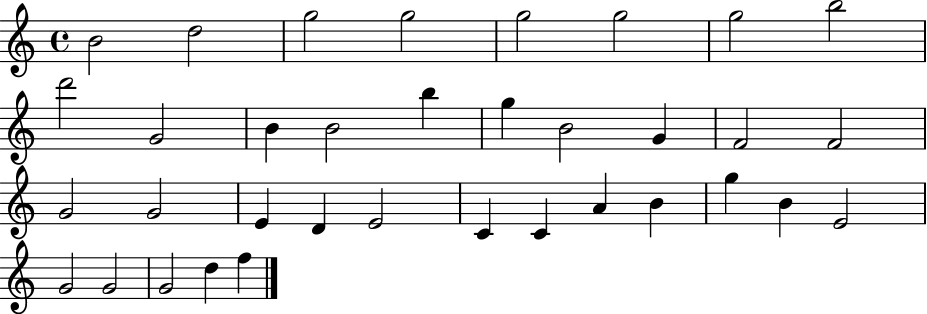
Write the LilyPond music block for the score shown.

{
  \clef treble
  \time 4/4
  \defaultTimeSignature
  \key c \major
  b'2 d''2 | g''2 g''2 | g''2 g''2 | g''2 b''2 | \break d'''2 g'2 | b'4 b'2 b''4 | g''4 b'2 g'4 | f'2 f'2 | \break g'2 g'2 | e'4 d'4 e'2 | c'4 c'4 a'4 b'4 | g''4 b'4 e'2 | \break g'2 g'2 | g'2 d''4 f''4 | \bar "|."
}